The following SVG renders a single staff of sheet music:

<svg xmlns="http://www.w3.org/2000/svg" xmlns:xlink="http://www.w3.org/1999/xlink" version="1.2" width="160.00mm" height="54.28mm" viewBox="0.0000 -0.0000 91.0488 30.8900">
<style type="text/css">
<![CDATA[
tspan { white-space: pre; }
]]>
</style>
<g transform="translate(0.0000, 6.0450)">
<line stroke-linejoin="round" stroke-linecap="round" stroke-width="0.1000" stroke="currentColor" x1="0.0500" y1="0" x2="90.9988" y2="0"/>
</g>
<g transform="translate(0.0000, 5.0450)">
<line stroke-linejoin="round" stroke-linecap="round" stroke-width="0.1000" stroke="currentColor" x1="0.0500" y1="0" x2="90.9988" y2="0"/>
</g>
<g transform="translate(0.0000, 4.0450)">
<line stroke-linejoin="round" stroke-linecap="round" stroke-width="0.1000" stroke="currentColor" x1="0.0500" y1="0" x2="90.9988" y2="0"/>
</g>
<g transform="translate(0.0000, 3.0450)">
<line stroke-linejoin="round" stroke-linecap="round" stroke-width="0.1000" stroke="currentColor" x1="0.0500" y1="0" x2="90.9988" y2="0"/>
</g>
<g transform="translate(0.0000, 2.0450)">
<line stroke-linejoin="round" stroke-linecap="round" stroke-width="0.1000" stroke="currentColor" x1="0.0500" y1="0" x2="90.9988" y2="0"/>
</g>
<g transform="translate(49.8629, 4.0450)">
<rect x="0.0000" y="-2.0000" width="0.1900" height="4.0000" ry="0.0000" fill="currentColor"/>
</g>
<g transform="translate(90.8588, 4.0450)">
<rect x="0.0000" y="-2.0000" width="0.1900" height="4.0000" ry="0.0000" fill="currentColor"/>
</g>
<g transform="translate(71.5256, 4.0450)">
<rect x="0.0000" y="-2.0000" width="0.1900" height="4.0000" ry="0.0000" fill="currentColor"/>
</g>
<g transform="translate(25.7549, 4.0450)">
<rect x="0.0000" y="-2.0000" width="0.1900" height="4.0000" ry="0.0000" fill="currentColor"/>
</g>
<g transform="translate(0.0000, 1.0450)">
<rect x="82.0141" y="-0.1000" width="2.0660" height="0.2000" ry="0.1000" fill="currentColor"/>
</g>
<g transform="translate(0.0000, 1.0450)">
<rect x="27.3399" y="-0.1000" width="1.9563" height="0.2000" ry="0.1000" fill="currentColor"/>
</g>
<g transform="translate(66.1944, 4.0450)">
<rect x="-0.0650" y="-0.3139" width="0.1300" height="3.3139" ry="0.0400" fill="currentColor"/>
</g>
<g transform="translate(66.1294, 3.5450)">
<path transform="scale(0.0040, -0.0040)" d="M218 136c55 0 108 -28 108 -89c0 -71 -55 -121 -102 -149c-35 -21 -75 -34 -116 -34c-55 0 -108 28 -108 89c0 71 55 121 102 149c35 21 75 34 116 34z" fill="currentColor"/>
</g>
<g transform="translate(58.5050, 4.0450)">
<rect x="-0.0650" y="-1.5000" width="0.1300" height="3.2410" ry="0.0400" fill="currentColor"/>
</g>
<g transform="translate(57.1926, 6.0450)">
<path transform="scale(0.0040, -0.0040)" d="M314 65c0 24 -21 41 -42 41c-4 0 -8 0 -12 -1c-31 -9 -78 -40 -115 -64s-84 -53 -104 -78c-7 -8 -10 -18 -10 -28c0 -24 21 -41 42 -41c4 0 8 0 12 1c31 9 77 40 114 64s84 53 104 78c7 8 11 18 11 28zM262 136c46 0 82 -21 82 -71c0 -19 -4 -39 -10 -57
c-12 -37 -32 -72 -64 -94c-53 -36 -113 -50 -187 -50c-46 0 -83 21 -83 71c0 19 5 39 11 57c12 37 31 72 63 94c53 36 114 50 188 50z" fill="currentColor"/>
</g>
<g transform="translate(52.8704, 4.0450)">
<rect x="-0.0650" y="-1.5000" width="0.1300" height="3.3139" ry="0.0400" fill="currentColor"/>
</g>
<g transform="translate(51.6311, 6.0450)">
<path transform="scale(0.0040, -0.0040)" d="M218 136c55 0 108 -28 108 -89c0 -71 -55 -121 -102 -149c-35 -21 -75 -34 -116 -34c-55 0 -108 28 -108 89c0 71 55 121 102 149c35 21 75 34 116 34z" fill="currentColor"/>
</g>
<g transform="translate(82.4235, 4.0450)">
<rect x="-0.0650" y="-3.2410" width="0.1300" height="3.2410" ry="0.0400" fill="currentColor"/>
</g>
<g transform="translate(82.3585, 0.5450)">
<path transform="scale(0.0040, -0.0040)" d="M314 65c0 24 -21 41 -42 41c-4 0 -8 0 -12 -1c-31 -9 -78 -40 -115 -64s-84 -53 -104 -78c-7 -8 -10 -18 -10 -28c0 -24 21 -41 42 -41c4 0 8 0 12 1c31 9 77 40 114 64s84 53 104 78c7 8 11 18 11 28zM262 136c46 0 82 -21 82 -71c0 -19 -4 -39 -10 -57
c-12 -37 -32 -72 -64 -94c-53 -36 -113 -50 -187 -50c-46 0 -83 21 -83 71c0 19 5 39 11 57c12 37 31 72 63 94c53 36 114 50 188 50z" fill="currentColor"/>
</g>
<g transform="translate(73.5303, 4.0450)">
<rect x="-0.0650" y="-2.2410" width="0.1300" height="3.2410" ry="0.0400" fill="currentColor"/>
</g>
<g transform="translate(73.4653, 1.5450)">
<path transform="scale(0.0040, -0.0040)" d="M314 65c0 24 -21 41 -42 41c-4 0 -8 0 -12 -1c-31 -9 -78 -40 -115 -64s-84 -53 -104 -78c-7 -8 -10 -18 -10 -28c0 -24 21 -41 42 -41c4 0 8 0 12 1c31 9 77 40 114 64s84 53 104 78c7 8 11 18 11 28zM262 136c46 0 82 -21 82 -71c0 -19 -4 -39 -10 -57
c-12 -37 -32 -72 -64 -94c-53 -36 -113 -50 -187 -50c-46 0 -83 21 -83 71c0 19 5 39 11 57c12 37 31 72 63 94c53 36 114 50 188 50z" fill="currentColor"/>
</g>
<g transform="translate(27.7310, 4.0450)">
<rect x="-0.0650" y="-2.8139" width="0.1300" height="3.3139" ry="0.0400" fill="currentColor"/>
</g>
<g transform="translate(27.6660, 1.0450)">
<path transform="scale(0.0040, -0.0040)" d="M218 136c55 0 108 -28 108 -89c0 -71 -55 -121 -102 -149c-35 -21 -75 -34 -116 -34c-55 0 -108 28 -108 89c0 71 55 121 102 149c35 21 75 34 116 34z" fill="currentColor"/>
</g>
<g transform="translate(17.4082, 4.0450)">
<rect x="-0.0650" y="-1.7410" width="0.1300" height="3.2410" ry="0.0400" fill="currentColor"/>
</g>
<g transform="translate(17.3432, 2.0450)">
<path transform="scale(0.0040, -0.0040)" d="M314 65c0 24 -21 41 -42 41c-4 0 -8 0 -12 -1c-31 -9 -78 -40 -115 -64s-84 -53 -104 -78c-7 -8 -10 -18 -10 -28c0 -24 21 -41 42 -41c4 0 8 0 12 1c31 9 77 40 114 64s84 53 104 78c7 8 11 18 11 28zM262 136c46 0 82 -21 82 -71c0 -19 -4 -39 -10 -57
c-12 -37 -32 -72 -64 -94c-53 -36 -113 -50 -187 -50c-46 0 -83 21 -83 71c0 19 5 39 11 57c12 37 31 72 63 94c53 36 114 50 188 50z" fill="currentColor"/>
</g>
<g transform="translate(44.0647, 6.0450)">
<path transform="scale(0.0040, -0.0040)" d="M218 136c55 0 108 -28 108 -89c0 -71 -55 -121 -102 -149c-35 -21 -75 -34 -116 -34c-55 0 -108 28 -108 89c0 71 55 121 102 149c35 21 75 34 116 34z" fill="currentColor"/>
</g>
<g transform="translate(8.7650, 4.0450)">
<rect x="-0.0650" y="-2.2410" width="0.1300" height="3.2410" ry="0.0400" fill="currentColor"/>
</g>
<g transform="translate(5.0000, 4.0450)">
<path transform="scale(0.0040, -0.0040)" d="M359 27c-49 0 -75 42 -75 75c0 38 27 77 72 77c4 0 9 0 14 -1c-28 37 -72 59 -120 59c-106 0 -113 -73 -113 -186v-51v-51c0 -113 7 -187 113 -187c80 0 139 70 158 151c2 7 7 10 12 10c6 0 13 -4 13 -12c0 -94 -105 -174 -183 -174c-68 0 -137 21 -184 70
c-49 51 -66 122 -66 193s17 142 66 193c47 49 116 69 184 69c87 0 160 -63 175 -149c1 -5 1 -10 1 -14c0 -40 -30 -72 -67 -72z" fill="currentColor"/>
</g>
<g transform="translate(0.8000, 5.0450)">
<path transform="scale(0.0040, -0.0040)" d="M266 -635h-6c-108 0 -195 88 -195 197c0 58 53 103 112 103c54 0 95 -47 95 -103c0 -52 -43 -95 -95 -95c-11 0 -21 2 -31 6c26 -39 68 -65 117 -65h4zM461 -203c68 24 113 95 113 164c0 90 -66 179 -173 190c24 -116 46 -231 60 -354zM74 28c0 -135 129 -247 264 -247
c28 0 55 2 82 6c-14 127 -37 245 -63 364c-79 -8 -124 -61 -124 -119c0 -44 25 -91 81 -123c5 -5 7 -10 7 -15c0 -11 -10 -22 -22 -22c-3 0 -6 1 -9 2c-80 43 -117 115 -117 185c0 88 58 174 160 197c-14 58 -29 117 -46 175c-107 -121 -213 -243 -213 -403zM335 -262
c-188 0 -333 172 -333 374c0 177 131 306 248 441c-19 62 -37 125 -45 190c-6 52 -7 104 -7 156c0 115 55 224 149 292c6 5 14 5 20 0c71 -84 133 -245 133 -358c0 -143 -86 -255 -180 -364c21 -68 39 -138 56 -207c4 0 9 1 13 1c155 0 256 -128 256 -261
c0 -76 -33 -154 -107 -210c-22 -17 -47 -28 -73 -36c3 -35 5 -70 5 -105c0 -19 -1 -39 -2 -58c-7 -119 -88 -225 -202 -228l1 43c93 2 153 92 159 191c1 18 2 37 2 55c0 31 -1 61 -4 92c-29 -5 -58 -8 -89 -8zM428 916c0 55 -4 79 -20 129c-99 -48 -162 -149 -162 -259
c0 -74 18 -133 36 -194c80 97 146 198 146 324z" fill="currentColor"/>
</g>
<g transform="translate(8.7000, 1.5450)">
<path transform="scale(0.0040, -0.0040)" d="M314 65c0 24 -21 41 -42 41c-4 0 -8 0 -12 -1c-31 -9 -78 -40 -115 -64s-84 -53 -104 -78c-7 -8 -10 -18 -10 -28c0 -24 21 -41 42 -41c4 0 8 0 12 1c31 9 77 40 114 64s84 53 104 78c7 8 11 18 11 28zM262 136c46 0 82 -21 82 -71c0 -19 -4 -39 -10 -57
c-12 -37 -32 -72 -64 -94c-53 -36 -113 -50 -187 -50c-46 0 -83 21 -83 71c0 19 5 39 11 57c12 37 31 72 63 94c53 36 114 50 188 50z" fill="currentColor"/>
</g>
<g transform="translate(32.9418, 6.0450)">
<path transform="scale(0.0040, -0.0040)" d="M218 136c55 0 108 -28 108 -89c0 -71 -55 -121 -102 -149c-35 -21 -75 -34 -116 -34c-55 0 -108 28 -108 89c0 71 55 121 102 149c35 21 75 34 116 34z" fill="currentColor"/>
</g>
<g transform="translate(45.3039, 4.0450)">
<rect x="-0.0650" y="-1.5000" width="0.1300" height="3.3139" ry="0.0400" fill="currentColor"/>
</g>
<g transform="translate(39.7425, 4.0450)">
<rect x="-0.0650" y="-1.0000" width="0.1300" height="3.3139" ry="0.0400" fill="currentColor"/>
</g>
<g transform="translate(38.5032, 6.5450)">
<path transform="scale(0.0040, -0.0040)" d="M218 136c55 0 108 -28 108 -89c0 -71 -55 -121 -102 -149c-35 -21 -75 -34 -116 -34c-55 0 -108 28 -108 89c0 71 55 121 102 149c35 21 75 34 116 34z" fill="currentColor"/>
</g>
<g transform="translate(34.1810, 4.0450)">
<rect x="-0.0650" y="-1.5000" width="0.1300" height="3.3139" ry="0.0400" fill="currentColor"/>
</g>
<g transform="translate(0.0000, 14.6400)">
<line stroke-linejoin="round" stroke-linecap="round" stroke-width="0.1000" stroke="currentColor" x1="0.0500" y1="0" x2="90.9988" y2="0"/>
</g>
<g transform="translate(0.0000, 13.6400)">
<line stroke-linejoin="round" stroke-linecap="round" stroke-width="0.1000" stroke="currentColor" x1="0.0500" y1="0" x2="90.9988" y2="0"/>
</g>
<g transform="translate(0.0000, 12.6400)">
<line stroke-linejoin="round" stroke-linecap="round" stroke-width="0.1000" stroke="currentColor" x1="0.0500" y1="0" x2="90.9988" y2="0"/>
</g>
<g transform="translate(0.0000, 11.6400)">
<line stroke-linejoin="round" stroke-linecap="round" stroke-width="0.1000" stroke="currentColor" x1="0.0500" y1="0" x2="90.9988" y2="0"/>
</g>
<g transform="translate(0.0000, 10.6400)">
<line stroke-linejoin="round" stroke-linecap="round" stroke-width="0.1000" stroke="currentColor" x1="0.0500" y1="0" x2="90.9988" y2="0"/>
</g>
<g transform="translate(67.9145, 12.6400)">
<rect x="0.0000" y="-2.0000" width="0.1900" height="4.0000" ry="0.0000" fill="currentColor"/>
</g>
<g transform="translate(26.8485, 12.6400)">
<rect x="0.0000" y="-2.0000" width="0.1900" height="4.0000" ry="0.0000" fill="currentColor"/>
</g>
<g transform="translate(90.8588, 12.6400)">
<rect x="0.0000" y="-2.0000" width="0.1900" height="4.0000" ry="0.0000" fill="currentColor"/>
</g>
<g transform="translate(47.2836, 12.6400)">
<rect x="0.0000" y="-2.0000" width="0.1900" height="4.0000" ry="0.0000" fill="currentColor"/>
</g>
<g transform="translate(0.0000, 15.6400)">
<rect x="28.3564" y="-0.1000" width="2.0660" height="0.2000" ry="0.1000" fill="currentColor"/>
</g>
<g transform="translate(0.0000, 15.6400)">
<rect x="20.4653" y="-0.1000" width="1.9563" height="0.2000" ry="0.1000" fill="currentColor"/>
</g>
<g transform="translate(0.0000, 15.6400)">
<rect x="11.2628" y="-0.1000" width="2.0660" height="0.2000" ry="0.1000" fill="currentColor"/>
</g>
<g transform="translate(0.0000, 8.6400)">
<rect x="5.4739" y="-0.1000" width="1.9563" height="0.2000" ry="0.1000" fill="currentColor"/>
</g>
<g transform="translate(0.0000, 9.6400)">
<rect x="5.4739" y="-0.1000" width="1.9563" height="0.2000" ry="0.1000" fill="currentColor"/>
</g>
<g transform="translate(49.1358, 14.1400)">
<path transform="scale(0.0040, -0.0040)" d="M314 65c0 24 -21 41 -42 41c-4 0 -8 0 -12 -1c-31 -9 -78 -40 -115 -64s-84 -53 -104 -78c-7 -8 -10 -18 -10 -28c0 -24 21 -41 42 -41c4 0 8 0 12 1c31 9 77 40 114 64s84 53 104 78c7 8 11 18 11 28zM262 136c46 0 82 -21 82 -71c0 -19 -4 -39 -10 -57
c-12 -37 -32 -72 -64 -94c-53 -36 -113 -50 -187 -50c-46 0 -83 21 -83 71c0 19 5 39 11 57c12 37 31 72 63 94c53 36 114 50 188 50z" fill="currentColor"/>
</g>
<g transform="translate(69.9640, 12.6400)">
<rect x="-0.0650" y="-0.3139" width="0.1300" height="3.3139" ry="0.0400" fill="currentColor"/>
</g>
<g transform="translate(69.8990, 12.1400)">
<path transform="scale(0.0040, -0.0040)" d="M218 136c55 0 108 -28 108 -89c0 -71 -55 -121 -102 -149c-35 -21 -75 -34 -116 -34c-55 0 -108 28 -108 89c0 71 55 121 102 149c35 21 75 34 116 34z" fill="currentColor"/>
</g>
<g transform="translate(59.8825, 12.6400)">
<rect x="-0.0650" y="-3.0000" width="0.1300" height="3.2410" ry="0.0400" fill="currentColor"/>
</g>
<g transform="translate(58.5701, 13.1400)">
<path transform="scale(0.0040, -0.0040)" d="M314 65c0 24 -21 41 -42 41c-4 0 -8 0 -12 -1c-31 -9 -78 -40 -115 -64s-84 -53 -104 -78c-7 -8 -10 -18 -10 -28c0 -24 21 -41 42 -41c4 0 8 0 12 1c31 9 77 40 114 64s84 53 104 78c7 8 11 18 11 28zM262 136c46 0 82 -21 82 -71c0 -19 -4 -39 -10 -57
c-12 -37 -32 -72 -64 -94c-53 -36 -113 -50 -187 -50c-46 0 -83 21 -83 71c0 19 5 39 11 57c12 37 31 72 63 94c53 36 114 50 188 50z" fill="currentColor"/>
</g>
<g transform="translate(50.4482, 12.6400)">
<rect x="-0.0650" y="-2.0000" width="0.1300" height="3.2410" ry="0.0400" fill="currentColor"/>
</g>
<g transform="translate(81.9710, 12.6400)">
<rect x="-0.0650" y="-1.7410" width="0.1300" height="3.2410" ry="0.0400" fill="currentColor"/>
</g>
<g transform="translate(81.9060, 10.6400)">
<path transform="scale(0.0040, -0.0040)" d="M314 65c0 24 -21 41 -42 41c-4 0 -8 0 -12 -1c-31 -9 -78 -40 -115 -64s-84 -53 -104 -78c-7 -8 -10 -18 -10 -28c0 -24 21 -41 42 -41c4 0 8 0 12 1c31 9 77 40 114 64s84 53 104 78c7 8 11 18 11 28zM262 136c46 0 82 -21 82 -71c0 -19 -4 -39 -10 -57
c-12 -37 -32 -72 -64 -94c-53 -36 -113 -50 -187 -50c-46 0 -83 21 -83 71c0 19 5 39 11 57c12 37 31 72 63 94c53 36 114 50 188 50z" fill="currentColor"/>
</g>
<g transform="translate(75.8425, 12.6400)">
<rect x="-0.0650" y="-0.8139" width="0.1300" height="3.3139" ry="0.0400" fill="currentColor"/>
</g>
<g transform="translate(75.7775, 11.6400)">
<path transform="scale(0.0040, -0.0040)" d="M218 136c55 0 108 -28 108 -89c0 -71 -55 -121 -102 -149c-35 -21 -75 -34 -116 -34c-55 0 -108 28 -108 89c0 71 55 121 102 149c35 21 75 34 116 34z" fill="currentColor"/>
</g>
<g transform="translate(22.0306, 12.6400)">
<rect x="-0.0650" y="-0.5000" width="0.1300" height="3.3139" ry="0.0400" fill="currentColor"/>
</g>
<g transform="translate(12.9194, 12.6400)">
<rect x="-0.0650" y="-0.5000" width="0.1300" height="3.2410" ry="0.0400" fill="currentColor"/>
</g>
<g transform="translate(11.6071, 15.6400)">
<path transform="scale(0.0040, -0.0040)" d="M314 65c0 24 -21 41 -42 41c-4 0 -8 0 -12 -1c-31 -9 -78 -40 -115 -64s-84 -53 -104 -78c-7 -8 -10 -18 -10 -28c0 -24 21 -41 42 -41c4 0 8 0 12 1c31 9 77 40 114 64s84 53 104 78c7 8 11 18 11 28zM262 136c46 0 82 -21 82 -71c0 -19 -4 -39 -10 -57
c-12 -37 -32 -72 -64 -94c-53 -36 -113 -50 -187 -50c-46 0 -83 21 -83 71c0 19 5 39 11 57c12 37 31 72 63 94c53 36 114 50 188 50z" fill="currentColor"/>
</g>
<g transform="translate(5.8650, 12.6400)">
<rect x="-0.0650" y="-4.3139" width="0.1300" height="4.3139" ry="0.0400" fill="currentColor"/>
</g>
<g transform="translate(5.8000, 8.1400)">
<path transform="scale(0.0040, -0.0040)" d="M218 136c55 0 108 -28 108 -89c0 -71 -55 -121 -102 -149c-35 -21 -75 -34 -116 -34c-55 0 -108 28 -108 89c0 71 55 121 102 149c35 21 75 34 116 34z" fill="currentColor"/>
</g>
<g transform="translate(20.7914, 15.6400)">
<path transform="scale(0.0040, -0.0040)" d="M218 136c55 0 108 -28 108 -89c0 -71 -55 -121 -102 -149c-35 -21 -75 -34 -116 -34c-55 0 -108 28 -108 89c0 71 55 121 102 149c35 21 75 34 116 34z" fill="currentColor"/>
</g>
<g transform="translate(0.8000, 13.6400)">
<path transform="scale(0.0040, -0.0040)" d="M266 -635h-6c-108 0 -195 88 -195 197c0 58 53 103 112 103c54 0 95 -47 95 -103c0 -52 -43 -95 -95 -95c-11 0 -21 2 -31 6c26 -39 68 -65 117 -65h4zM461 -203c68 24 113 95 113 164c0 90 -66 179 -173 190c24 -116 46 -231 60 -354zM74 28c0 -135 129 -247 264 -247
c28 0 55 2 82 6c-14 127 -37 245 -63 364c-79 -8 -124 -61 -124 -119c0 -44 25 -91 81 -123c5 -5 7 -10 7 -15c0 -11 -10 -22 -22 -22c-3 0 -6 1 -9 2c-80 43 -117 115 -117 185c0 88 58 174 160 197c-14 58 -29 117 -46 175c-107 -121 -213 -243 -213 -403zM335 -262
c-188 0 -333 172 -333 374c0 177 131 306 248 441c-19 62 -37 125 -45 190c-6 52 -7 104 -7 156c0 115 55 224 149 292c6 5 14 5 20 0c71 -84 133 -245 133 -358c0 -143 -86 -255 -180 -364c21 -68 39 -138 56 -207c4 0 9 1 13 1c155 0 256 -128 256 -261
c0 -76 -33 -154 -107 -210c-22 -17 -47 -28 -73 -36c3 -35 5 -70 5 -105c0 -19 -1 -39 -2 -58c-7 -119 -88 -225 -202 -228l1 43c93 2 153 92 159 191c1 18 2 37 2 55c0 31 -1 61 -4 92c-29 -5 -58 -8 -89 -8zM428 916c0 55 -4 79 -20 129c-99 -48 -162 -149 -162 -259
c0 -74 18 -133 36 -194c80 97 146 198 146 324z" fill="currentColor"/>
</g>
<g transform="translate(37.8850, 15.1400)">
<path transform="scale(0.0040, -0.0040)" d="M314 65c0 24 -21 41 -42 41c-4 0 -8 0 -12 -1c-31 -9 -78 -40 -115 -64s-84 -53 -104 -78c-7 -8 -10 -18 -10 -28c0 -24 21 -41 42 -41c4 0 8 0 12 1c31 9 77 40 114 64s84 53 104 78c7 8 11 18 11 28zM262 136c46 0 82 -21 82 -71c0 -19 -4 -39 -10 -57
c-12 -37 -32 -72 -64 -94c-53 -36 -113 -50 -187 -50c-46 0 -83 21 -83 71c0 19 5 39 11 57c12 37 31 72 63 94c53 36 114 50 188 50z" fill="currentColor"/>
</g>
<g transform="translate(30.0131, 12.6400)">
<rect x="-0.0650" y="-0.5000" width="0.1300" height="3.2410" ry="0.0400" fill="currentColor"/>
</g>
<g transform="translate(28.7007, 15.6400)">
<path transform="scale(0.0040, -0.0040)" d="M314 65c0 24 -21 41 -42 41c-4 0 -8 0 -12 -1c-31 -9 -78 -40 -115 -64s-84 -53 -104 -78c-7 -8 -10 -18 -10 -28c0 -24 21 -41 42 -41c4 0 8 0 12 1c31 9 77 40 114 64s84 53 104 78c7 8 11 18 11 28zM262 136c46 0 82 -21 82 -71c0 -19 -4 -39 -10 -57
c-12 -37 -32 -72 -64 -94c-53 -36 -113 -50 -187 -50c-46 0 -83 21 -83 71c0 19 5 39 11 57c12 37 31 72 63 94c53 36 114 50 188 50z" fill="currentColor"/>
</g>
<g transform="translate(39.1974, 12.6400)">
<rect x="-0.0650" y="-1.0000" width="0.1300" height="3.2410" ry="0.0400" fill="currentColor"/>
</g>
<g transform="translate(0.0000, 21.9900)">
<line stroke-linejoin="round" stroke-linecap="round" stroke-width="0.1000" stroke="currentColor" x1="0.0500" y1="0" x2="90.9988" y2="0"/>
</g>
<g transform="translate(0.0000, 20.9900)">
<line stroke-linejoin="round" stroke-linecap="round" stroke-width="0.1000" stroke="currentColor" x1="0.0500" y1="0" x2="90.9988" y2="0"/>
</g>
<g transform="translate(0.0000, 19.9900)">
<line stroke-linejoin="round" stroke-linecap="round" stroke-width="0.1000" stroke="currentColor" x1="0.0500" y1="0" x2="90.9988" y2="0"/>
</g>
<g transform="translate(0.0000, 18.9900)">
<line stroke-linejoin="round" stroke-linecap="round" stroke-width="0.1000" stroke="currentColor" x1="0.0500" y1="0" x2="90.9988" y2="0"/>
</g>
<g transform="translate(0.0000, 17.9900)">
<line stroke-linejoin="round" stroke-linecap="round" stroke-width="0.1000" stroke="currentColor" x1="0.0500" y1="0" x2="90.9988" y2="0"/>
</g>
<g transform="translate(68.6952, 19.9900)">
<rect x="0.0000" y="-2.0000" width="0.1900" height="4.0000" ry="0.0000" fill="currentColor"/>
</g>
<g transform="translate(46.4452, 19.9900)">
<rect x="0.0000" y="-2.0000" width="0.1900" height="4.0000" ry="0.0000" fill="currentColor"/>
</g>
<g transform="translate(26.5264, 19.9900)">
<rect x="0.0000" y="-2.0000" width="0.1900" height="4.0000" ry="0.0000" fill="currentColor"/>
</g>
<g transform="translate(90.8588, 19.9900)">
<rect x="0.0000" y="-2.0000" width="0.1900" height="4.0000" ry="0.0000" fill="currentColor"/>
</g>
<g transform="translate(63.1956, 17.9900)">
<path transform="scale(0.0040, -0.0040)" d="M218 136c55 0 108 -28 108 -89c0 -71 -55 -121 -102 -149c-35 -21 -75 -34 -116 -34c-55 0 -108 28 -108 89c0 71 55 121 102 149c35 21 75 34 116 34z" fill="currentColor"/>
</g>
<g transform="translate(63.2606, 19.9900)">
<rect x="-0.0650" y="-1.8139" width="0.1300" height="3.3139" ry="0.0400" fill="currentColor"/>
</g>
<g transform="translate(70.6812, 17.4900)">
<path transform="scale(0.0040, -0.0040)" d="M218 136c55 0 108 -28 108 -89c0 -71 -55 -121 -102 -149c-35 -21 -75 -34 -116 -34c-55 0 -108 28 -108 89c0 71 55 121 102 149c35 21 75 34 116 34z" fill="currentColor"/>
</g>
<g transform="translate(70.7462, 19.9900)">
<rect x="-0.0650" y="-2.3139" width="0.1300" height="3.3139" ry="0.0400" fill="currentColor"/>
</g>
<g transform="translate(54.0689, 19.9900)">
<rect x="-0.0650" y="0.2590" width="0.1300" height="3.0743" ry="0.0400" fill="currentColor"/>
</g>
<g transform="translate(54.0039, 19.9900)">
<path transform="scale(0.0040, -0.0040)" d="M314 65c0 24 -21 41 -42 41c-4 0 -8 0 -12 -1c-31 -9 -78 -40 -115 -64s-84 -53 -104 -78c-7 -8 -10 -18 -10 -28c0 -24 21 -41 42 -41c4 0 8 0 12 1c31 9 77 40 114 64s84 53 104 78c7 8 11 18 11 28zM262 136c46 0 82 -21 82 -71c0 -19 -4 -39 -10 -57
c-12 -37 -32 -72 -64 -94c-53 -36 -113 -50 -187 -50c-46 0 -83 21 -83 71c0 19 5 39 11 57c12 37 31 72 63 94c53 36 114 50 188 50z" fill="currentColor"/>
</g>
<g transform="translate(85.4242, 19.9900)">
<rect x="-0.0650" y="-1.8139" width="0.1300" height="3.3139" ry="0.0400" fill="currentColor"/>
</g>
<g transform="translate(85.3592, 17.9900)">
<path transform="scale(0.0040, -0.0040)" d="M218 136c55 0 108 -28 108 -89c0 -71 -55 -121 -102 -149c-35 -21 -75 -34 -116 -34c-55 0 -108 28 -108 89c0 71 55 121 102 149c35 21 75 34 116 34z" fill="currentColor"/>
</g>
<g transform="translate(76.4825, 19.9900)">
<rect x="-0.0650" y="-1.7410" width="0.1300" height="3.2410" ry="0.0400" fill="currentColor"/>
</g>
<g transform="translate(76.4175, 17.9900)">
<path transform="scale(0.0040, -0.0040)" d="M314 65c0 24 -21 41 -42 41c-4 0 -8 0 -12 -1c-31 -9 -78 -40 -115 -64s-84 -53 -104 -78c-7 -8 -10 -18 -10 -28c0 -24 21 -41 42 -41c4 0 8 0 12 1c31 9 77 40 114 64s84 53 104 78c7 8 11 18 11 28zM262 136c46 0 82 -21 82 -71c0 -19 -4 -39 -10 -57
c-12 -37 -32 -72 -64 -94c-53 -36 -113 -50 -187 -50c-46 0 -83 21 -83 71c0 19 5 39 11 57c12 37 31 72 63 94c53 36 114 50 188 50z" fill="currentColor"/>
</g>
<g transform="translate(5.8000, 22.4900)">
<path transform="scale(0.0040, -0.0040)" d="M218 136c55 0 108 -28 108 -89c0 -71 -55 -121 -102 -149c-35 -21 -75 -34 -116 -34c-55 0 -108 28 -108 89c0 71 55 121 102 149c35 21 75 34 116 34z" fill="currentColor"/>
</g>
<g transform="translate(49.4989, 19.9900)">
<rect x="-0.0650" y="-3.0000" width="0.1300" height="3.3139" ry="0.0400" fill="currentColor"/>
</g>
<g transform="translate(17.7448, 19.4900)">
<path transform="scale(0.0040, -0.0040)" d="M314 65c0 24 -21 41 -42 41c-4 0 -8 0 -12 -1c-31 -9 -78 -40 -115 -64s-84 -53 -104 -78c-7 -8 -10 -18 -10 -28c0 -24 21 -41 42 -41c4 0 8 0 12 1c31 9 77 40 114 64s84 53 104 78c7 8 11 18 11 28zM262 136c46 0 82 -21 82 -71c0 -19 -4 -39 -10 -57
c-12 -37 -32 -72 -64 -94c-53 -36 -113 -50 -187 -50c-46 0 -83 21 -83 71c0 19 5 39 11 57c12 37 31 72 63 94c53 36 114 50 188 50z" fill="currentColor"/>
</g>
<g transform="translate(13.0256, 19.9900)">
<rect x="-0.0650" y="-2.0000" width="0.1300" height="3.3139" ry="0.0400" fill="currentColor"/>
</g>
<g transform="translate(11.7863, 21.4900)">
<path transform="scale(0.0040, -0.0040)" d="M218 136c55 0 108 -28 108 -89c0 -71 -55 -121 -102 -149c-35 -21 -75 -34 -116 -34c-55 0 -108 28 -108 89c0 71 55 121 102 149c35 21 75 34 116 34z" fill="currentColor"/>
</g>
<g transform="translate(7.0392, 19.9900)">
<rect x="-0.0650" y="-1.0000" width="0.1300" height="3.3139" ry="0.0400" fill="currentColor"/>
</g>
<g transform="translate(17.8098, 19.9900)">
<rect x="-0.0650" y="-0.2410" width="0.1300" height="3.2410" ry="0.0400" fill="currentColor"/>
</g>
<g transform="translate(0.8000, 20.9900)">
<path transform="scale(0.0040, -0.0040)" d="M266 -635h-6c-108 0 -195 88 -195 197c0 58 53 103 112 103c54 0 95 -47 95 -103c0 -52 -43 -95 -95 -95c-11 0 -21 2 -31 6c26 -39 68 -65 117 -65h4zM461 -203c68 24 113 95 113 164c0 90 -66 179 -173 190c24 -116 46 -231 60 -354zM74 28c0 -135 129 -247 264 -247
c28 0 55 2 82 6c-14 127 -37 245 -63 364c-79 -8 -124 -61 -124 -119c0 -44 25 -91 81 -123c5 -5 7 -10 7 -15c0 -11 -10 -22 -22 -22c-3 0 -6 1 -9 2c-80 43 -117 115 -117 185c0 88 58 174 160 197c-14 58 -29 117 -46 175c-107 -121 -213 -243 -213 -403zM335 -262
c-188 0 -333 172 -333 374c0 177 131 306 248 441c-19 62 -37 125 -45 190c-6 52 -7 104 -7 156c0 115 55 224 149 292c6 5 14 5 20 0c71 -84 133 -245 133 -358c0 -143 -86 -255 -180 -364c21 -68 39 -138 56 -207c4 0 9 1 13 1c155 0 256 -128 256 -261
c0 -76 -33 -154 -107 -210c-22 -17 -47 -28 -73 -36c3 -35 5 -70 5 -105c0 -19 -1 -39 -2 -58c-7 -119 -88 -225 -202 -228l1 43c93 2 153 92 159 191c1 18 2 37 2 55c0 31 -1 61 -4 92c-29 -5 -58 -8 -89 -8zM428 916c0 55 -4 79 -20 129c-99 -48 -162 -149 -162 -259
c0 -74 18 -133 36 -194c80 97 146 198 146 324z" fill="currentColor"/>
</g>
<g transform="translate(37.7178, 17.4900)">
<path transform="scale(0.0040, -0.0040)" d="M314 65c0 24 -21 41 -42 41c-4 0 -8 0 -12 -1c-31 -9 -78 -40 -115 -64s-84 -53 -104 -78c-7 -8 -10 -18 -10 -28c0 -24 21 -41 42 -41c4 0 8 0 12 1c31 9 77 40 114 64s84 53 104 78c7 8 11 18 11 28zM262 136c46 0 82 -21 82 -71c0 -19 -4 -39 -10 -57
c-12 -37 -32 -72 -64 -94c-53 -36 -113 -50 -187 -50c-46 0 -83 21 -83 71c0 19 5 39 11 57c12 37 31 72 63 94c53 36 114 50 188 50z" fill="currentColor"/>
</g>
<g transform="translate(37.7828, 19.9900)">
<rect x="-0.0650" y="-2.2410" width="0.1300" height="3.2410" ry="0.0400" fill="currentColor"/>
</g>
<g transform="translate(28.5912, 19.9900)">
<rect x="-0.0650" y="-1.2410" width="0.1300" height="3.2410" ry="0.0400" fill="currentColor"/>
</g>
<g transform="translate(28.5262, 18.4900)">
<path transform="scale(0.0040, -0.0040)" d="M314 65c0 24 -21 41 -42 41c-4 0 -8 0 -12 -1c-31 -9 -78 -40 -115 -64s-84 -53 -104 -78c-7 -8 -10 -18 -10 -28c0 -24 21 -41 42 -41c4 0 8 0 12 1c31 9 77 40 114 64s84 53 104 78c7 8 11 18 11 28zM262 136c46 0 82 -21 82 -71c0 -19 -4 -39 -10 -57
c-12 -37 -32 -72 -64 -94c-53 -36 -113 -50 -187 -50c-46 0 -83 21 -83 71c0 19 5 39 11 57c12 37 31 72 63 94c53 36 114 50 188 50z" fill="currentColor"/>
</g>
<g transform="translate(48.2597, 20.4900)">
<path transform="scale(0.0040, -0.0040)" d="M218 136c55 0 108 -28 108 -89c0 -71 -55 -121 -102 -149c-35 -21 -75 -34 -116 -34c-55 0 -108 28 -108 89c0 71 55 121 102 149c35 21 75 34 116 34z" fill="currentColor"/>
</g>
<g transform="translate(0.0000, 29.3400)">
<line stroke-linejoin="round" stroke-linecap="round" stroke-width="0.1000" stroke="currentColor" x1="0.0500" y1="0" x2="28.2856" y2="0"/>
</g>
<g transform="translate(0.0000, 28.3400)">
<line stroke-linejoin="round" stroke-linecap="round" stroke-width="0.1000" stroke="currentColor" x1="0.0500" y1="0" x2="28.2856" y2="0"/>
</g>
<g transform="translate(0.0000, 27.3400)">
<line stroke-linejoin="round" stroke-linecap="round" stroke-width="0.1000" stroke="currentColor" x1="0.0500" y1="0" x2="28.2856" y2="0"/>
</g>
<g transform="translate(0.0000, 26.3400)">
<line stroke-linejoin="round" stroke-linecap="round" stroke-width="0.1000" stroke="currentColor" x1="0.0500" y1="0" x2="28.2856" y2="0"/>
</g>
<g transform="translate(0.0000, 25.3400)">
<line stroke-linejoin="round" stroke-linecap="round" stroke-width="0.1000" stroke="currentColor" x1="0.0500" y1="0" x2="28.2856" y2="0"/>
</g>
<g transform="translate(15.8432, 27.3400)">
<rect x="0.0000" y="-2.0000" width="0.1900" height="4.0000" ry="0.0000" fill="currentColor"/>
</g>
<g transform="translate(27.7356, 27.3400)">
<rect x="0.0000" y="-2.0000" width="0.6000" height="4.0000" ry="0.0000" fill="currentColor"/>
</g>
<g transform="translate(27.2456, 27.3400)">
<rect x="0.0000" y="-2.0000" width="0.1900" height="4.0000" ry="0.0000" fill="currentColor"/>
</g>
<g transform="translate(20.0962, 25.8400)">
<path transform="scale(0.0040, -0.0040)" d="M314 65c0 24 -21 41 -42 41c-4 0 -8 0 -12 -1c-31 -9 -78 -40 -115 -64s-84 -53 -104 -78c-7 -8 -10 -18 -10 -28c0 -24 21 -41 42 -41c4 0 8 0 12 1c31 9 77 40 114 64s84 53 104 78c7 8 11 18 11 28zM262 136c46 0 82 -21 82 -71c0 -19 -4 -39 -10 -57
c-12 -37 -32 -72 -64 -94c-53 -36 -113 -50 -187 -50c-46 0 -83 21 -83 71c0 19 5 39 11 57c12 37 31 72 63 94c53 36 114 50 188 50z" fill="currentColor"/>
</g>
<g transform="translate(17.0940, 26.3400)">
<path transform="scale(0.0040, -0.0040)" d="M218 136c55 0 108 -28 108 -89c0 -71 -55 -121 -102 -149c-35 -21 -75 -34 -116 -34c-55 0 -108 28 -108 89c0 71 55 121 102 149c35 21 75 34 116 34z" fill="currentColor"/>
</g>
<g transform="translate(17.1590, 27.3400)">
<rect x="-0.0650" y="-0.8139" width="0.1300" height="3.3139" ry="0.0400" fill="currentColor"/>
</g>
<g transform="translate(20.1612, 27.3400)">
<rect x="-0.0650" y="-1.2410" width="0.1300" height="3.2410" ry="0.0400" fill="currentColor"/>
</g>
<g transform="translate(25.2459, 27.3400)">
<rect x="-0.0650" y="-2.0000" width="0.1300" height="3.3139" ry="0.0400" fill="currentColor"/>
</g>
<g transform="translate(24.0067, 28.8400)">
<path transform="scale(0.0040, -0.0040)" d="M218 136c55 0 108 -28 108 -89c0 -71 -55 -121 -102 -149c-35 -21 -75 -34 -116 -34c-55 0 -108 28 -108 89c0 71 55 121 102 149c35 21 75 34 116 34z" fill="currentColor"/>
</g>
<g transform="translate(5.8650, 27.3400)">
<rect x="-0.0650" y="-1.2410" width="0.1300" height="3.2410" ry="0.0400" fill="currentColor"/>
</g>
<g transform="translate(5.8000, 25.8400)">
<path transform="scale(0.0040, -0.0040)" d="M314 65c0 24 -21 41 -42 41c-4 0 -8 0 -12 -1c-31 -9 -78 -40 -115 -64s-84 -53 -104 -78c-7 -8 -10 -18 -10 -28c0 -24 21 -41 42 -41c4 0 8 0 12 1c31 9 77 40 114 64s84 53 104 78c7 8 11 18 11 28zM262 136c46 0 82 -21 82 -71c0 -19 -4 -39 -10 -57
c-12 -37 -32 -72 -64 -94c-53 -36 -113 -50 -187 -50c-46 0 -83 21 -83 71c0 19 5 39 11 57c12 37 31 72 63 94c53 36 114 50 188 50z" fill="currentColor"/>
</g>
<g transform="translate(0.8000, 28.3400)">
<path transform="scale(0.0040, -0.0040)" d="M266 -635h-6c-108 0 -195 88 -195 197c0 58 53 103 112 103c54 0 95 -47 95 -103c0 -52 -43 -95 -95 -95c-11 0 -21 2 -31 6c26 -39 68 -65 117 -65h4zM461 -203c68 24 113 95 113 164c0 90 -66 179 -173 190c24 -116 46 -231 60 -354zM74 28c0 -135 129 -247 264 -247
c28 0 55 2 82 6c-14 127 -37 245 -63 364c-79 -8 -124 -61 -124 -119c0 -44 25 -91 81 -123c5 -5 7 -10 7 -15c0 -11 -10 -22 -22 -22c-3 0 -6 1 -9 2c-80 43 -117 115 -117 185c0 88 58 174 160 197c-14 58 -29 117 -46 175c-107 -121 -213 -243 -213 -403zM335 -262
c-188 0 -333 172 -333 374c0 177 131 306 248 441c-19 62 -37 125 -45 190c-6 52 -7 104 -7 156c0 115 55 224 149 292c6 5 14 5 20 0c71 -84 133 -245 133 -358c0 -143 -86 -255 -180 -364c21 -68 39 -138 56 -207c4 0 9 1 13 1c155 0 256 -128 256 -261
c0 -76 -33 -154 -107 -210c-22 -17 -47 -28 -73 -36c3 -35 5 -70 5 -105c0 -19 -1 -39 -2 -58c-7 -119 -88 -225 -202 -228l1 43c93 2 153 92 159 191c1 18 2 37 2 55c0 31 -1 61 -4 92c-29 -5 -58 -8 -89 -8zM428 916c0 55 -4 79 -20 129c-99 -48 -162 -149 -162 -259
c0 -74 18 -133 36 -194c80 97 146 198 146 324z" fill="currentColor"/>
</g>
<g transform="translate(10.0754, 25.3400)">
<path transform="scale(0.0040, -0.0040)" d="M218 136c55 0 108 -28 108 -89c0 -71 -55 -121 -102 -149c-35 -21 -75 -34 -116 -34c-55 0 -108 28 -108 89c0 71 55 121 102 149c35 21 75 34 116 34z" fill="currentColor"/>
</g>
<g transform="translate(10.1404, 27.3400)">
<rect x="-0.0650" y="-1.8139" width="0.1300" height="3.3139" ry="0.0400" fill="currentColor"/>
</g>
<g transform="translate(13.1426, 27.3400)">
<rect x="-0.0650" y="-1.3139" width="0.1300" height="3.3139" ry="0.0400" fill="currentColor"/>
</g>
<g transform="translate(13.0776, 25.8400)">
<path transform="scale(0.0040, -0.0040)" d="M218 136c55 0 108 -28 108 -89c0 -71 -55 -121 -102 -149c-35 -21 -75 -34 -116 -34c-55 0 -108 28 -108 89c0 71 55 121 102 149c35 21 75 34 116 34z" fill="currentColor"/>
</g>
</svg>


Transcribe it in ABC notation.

X:1
T:
M:C
L:1/8
K:C
g4 f4 | a2 E2 D2 E2 | E2 E4 c2 | g4 b4 |
d'2 C4 C2 | C4 D4 | F4 A4 | c2 d2 f4 |
D2 F2 c4 | e4 g4 | A2 B4 f2 | g2 f4 f2 |
e4 f2 e2 | d2 e4 F2 |]